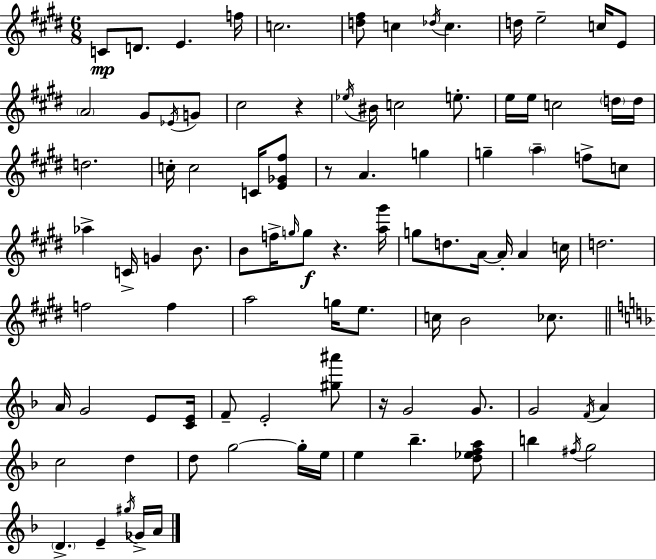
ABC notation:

X:1
T:
M:6/8
L:1/8
K:E
!mp!=C =D3/2 E3 =f/2 | =c6 | [=df] =c2 {/_d/2} =c3 | =d/2 !tenuto!e4 =c/2 E |
A4 G {/_E/2} =G | c4 z2 | {/_e/2} ^B/2 =c4 .=e3/2 | e/2 e/2 =c4 =d/2 =d/2 |
=d6 | .=c/2 =c4 =C/2 [E_Gf] | z A3 =g2 | !tenuto!=g2 !tenuto!a2 !accent!=f =c |
!accent!_a2 !accent!=C/2 =G2 B3/2 | B !accent!=f/2 {=g/2} !f!=g z3 [a^g']/2 | =g =d3/2 A/2- .A/2 A2 =c/2 | =d6 |
=f4 =f2 | a4 =g/2 e3/2 | =c/2 B4 _c3/2 ||
K:Dm
A/2 G4 E [CE]/2 | !tenuto!F .E4 [^g^a'] | z/2 G4 G3/2 | G4 {/F/2} A2 |
c4 d2 | d g4- .g/2 e/2 | e2 !tenuto!b3 [d_efa] | =b2 {/^f/2} g4 |
!accent!D3 !tenuto!E2 {/^g/2} !accent!_G/2 A/2 |]